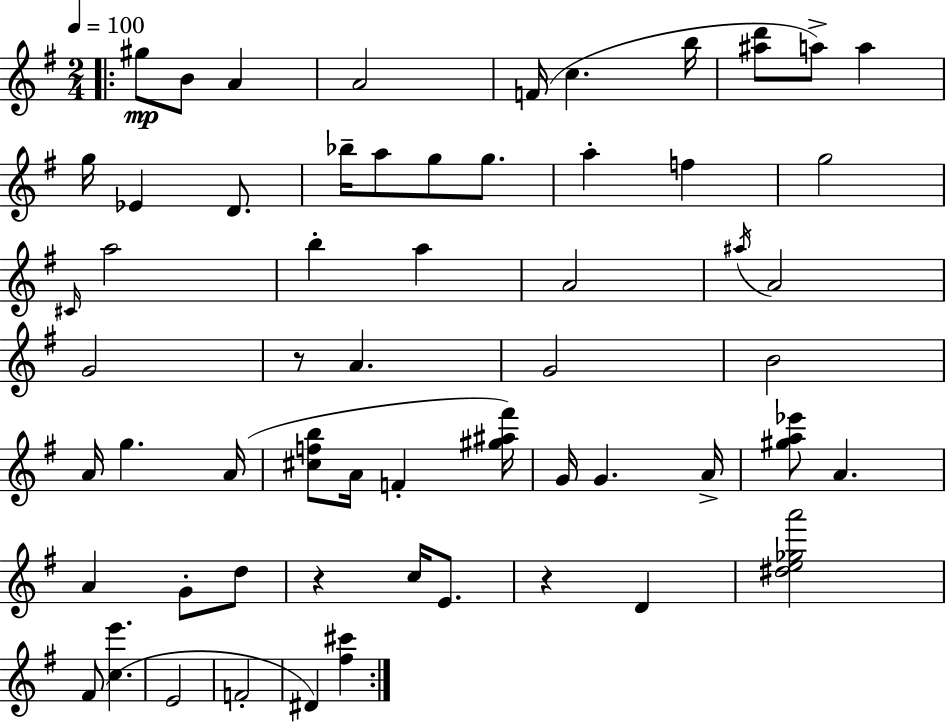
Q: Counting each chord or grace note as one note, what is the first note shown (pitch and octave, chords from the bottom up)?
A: G#5